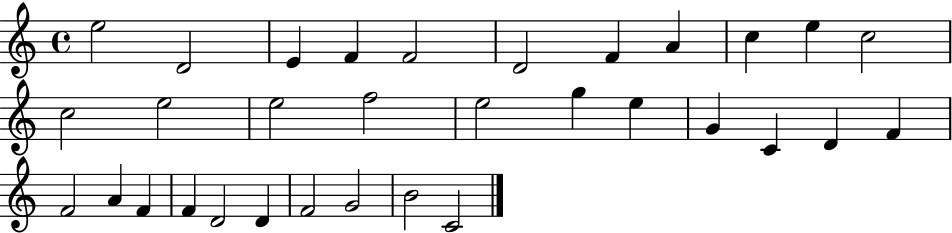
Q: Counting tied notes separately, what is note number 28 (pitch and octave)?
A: D4